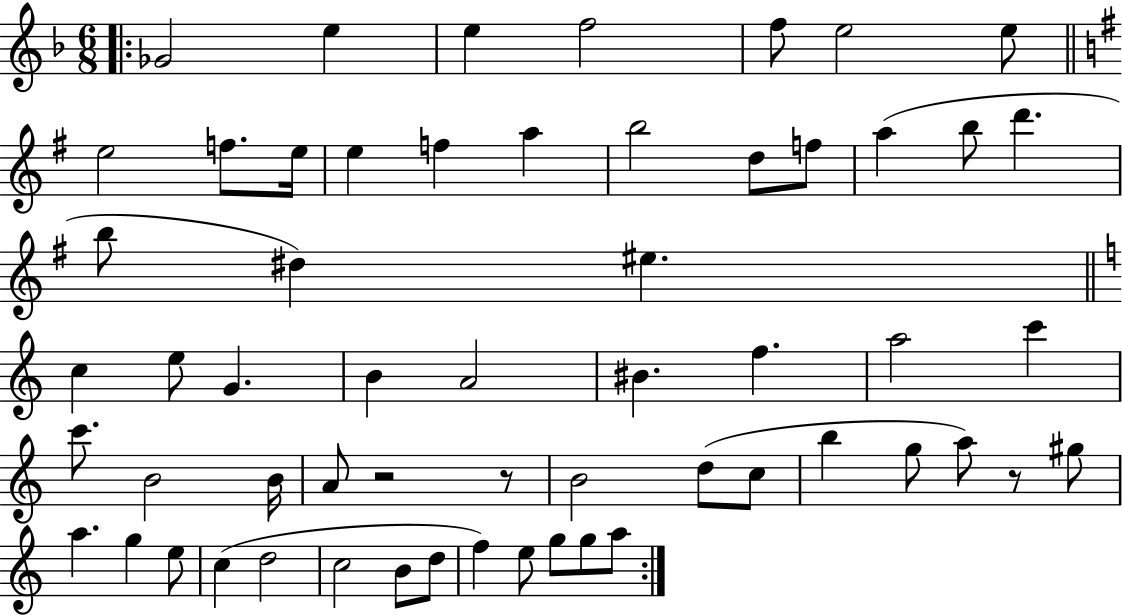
X:1
T:
M:6/8
L:1/8
K:F
|: _G4 e2 | e2 f4 | f e4 e ||
K:Em
e4 =f3/2 e/2 | e2 =f2 a2 | b4 d =f | (a2 b d'3 |
b ^d2) ^e3 ||
K:C
c2 e G3 | B2 A4 | ^B3 f3 | a4 c'2 |
c'3/2 B4 B/2 | A z4 z | B4 (d c | b2 g a) z ^g |
a3 g2 e | (c2 d4 | c4 B d | f2) e g g a :|